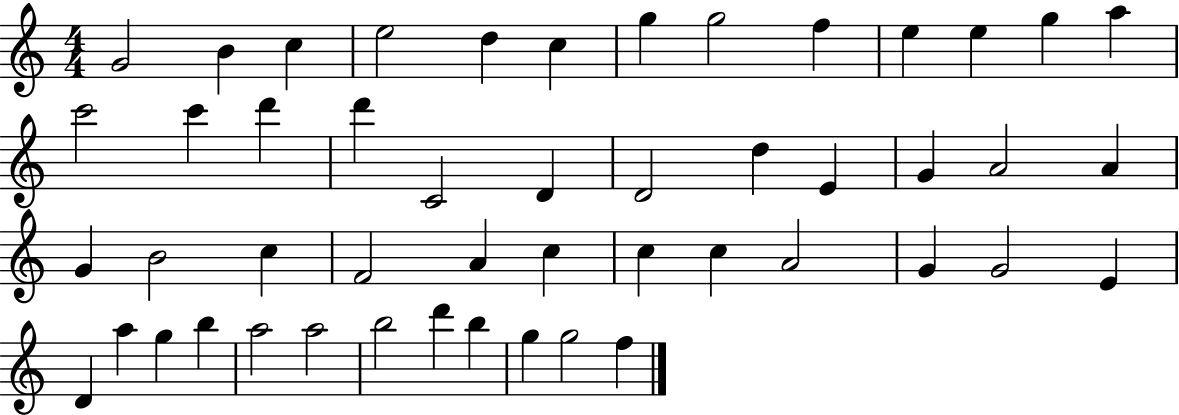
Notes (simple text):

G4/h B4/q C5/q E5/h D5/q C5/q G5/q G5/h F5/q E5/q E5/q G5/q A5/q C6/h C6/q D6/q D6/q C4/h D4/q D4/h D5/q E4/q G4/q A4/h A4/q G4/q B4/h C5/q F4/h A4/q C5/q C5/q C5/q A4/h G4/q G4/h E4/q D4/q A5/q G5/q B5/q A5/h A5/h B5/h D6/q B5/q G5/q G5/h F5/q